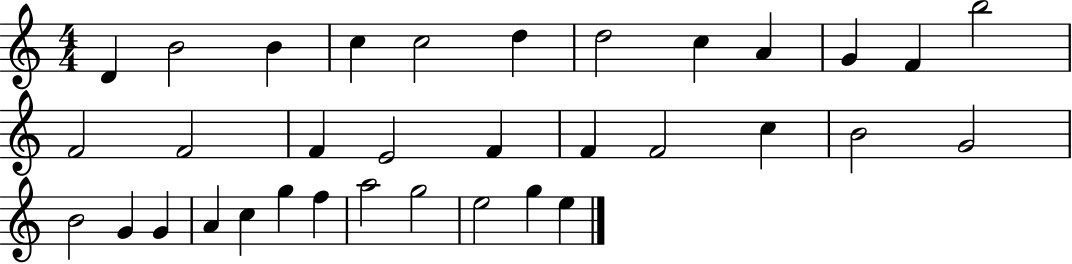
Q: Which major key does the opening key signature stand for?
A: C major